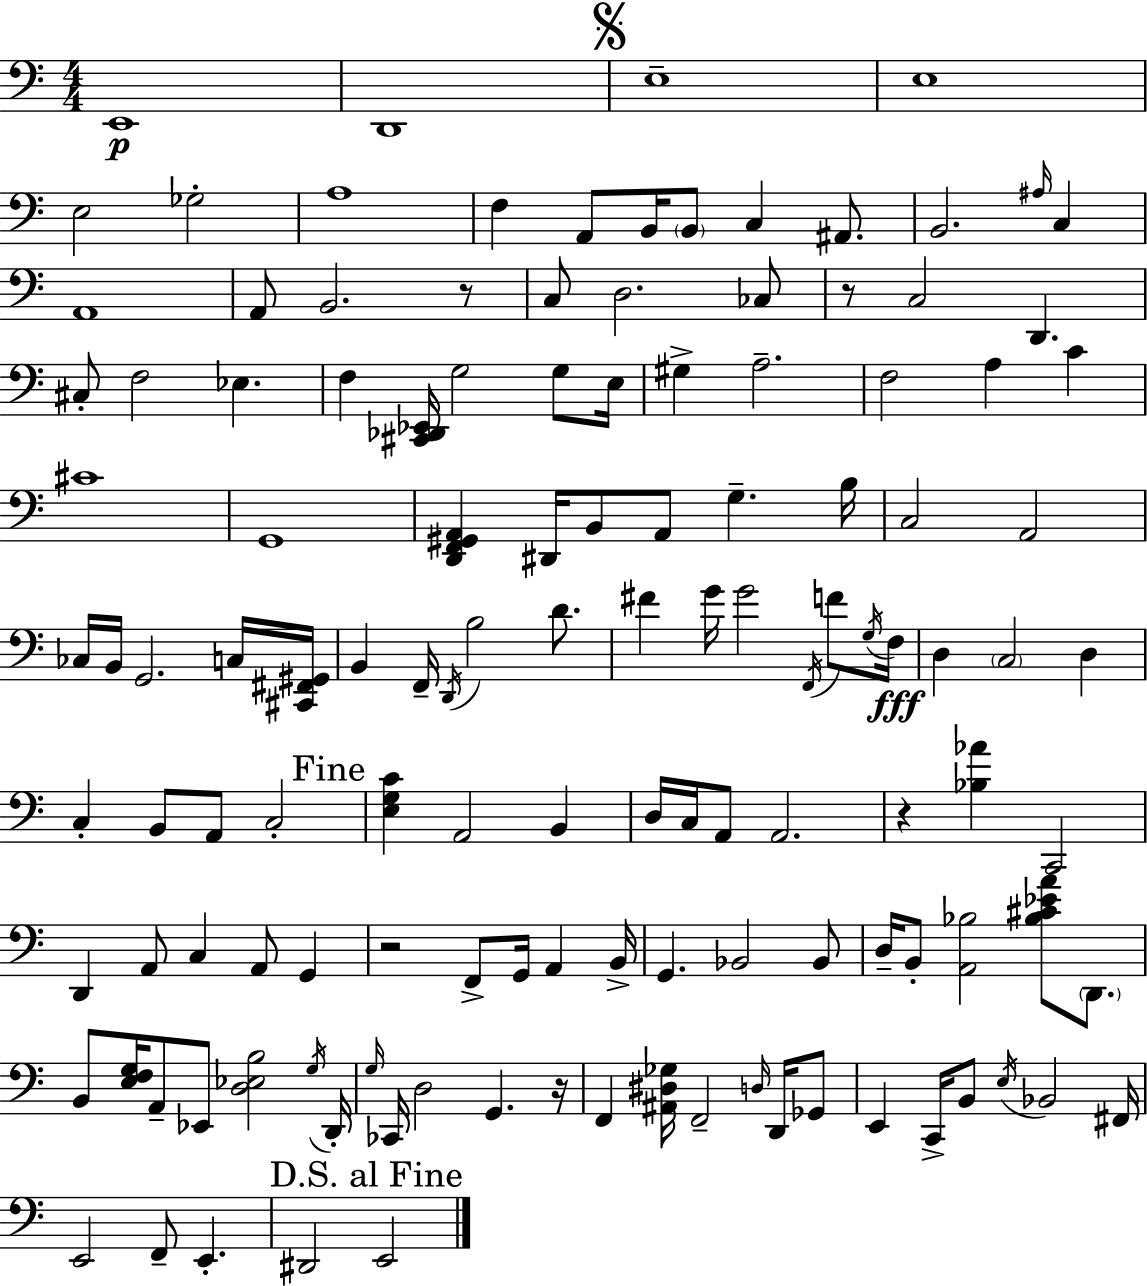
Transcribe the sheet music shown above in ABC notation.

X:1
T:
M:4/4
L:1/8
K:Am clef=bass
!p!E,,8 | D,,8 !segno!| !tenuto!E,8 | E,8 |
E,4 ._G,4 | A,8 | F,2 A,, B,,/2 B,, C,2 ^A,,3/2 | B,,6 {^A,/2} C,2 |
A,,8 | A,, B,,6 z | C, D,6 _C, | z C,4 D,,3 |
.^C, F,4 _E,3 | F,2 [^C,,_D,,_E,,]/2 G,4 G, =E,/2 | !accent!^G,2 !tenuto!A,6 | F,4 A,2 C2 |
^C8 | G,,8 | [D,,F,,^G,,A,,]2 ^D,,/2 B,, A,, !tenuto!=G,3 B,/2 | C,4 A,,4 |
_C,/2 B,,/2 G,,6 =C,/2 [^C,,^F,,^G,,]/2 | B,,2 !tenuto!F,,/2 {/D,,/2} B,4 D3/2 | ^F2 G/2 G4 {/=F,,/2} =F {/G,/2} !fff!=F,/2 | D,2 C,4 D,2 |
.C,2 B,, A,, .C,4 "^Fine"| [E,G,C]2 A,,4 B,,2 | D,/2 C,/2 A,, A,,6 | z2 [_B,_A]2 C,,4 |
D,,2 A,, C,2 A,, G,,2 | z4 !accent!F,, G,,/2 A,,2 !accent!B,,/2 | G,,3 _B,,4 _B,, | !tenuto!D,/2 .B,, [A,,_B,]4 [_B,^C_EA] D,,3/2 |
B,, [E,F,G,]/2 !tenuto!A,, _E,, [D,_E,B,]4 {/G,/2} .D,,/2 | {G,/2} _C,,/2 D,4 G,,3 z/2 | F,,2 [^A,,^D,_G,]/2 !tenuto!F,,4 {=D,/2} =D,,/2 _G,, | E,,2 !accent!C,,/2 B,, {/E,/2} _B,,4 ^F,,/2 |
E,,4 !tenuto!F,, .E,,3 | ^D,,4 E,,4 "^D.S. al Fine"|]